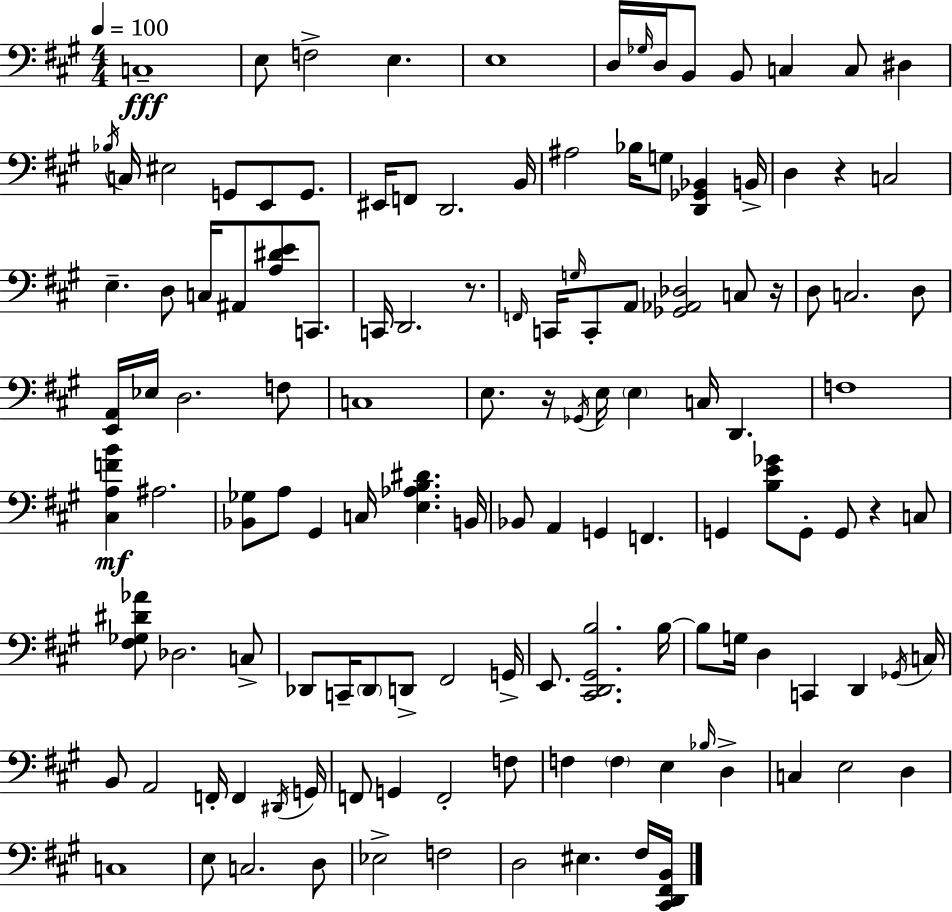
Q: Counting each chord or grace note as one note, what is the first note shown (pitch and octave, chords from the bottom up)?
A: C3